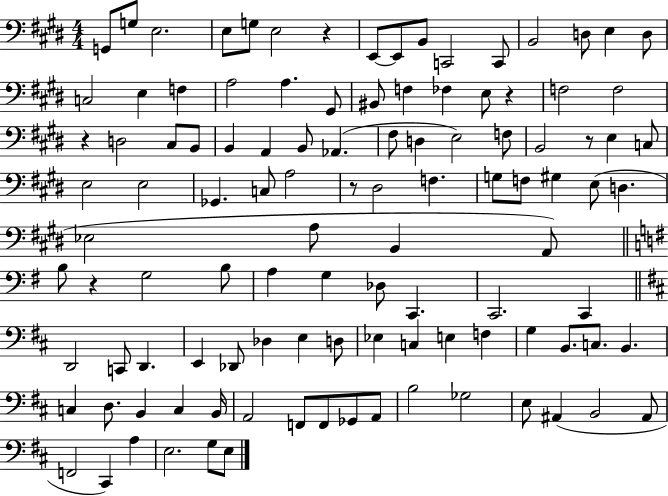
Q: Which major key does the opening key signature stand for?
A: E major